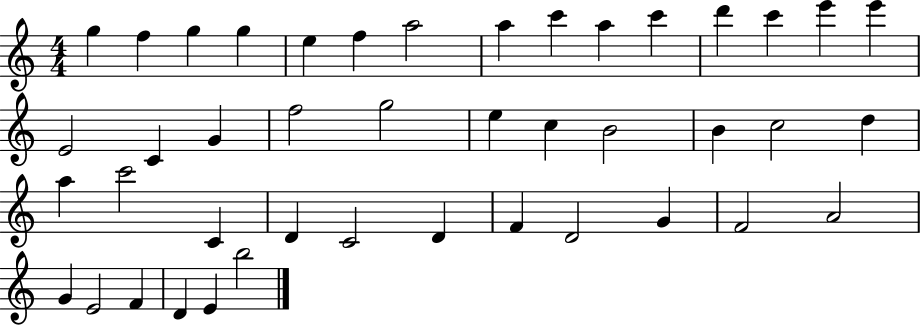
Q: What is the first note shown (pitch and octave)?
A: G5